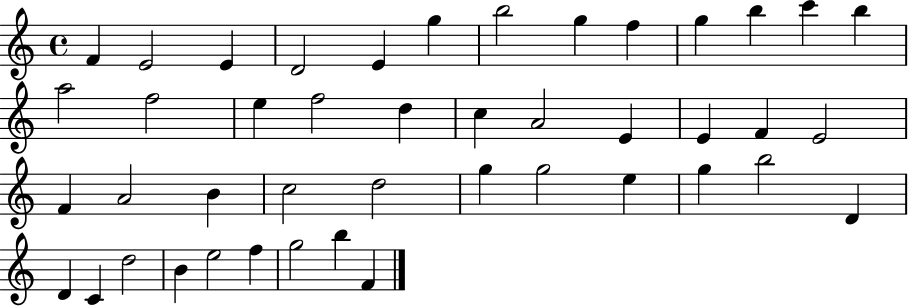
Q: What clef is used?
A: treble